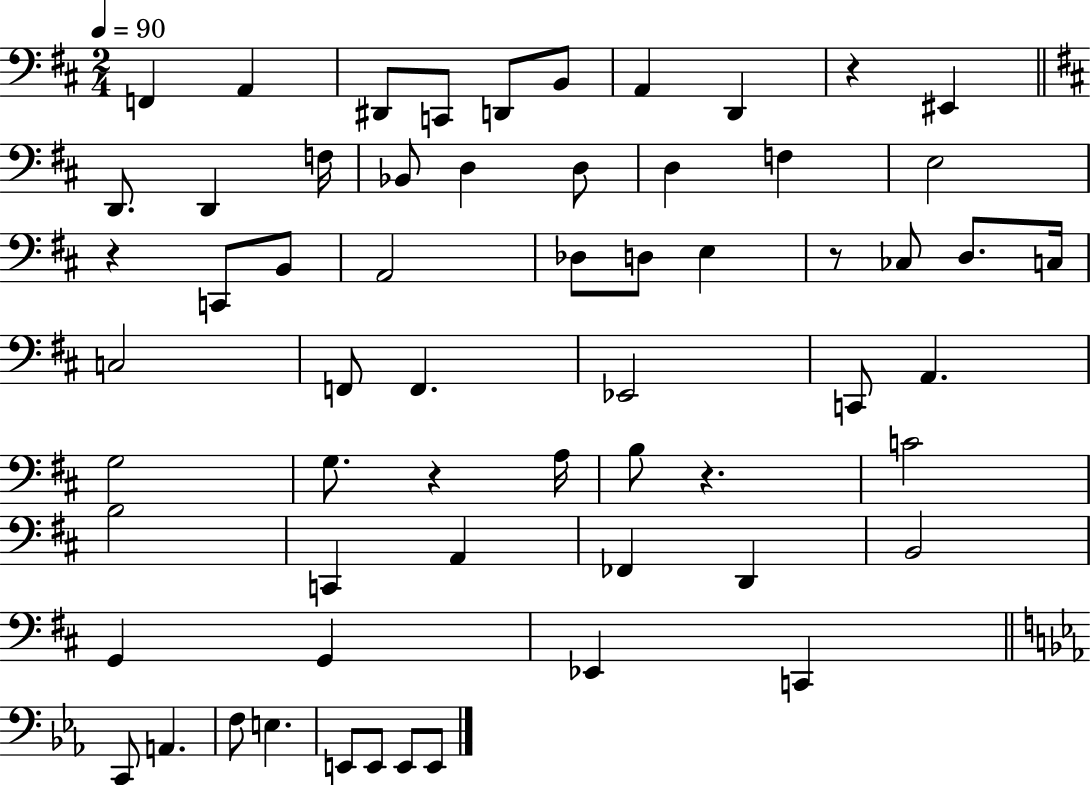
{
  \clef bass
  \numericTimeSignature
  \time 2/4
  \key d \major
  \tempo 4 = 90
  f,4 a,4 | dis,8 c,8 d,8 b,8 | a,4 d,4 | r4 eis,4 | \break \bar "||" \break \key d \major d,8. d,4 f16 | bes,8 d4 d8 | d4 f4 | e2 | \break r4 c,8 b,8 | a,2 | des8 d8 e4 | r8 ces8 d8. c16 | \break c2 | f,8 f,4. | ees,2 | c,8 a,4. | \break g2 | g8. r4 a16 | b8 r4. | c'2 | \break b2 | c,4 a,4 | fes,4 d,4 | b,2 | \break g,4 g,4 | ees,4 c,4 | \bar "||" \break \key ees \major c,8 a,4. | f8 e4. | e,8 e,8 e,8 e,8 | \bar "|."
}